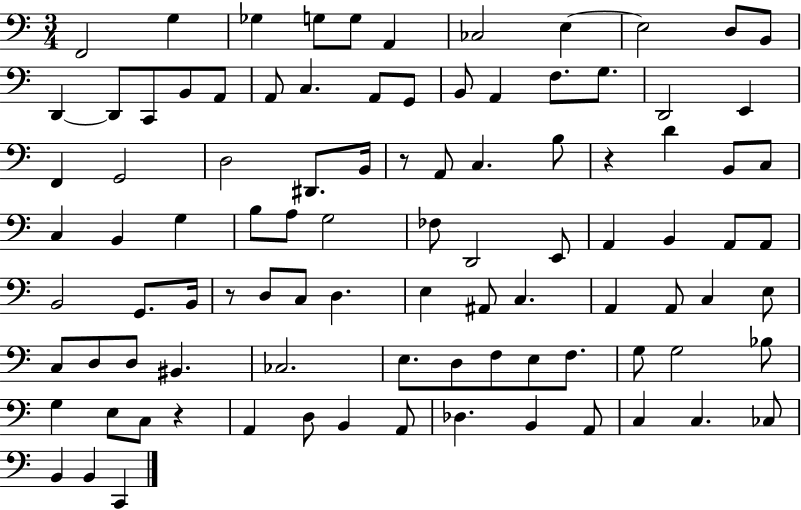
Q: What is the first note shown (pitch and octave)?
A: F2